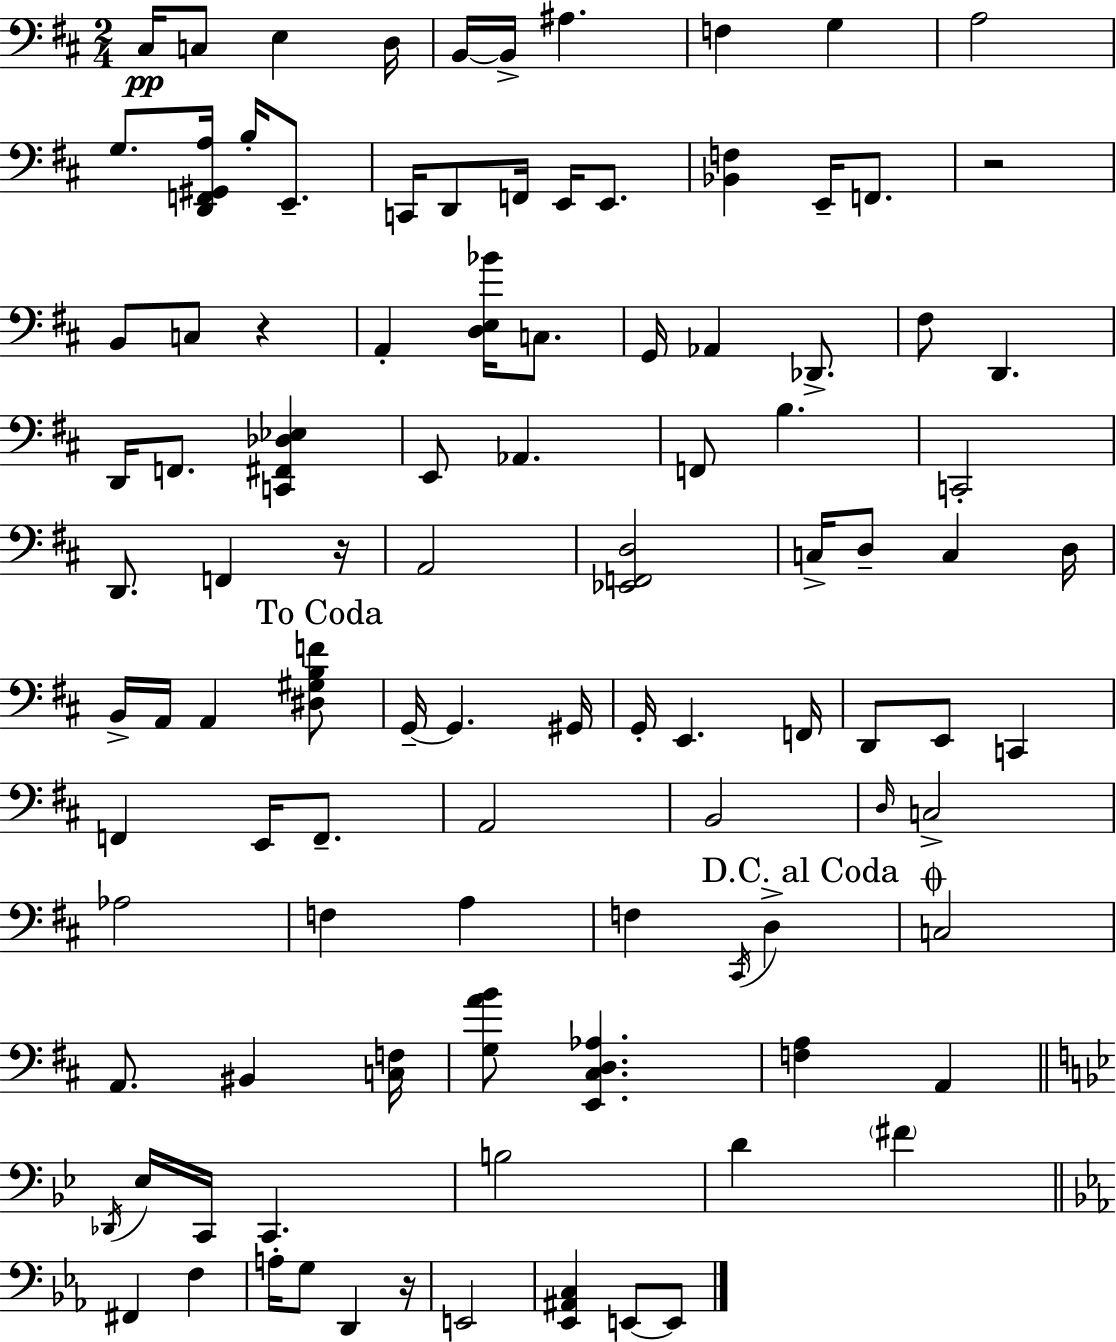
X:1
T:
M:2/4
L:1/8
K:D clef=bass
!pp!C,/2 =C, E,2 D,/2 | B,,/2- !accent!B,,/2 ^A,3 | =F,2 G,2 | A,4 |
G,3/2 [D,,=F,,^G,,A,]/2 .B,/2 !tenuto!E,,3/2 | =C,,/2 D,, =F,,/2 E,,/2 E,,3/2 | [_B,,=F,]2 !tenuto!E,,/2 =F,,3/2 | z4 |
B,, =C, z2 | .A,,2 [D,E,_B]/2 =C,3/2 | G,,/2 _A,,2 !accent!_D,,3/2 | F, D,,3 |
D,,/2 =F,,3/2 [=C,,^F,,_D,_E,]2 | E,, _A,,3 | =F,, B,3 | .=C,,4 |
D,,3/2 =F,,2 z/2 | A,,4 | [_E,,=F,,D,]4 | !accent!=C,/2 !tenuto!D, =C,2 D,/2 |
!accent!B,,/2 A,,/2 A,,2 [^D,^G,B,=F] "^To Coda"| !tenuto!G,,/2- G,,3 ^G,,/2 | .G,,/2 E,,3 =F,,/2 | D,, E,, =C,,2 |
=F,,2 E,,/2 !tenuto!=F,,3/2 | A,,4 | B,,4 | {D,/2} !accent!=C,4 |
_A,4 | =F,2 A,2 | =F,2 {/C,,/2} !accent!D,2 "^D.C. al Coda"| !coda!=C,4 |
A,,3/2 ^B,,2 [=C,=F,]/2 | [G,AB] [E,,C,D,_A,]3 | [=F,A,]2 A,,2 ||
K:Bb clef=bass
{/_D,,/2} E,/2 C,,/2 C,,3 | =B,4 | D2 ^F2 ||
K:Cm clef=bass
^F,,2 =F,2 | .=A,/2 G, D,,2 z/2 | =E,,4 | [E,,^A,,C,]2 =E,,- =E,, |]